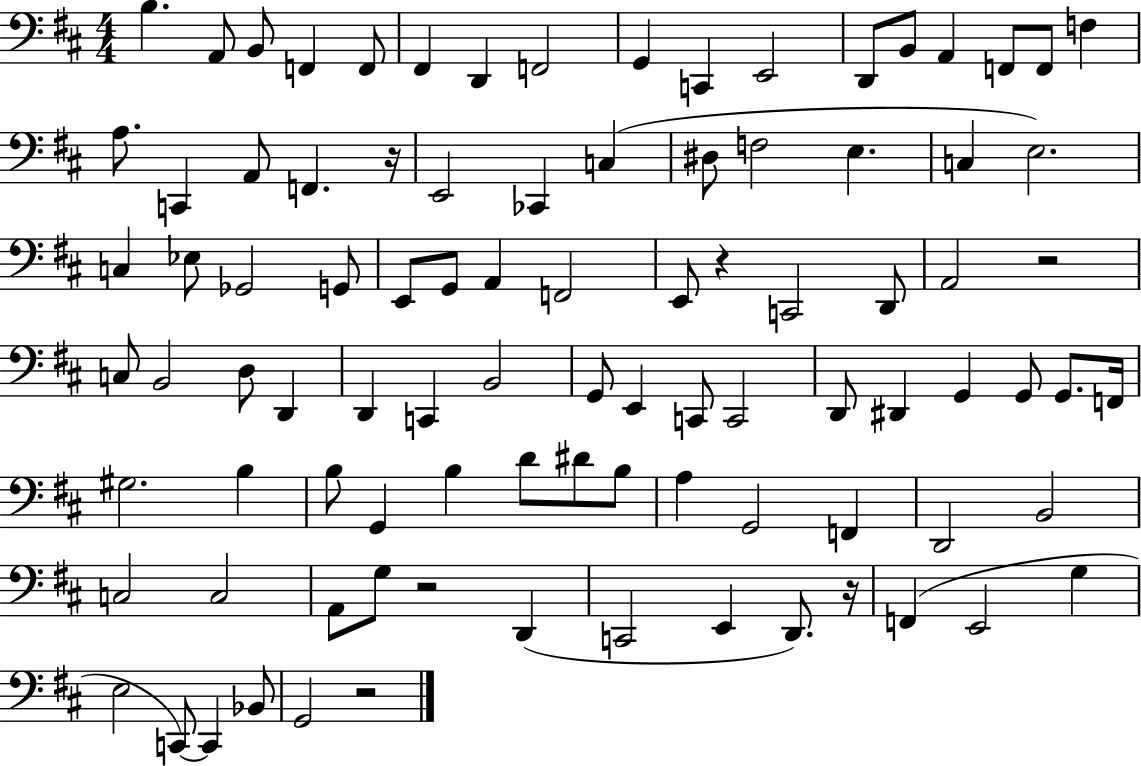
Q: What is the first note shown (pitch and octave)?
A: B3